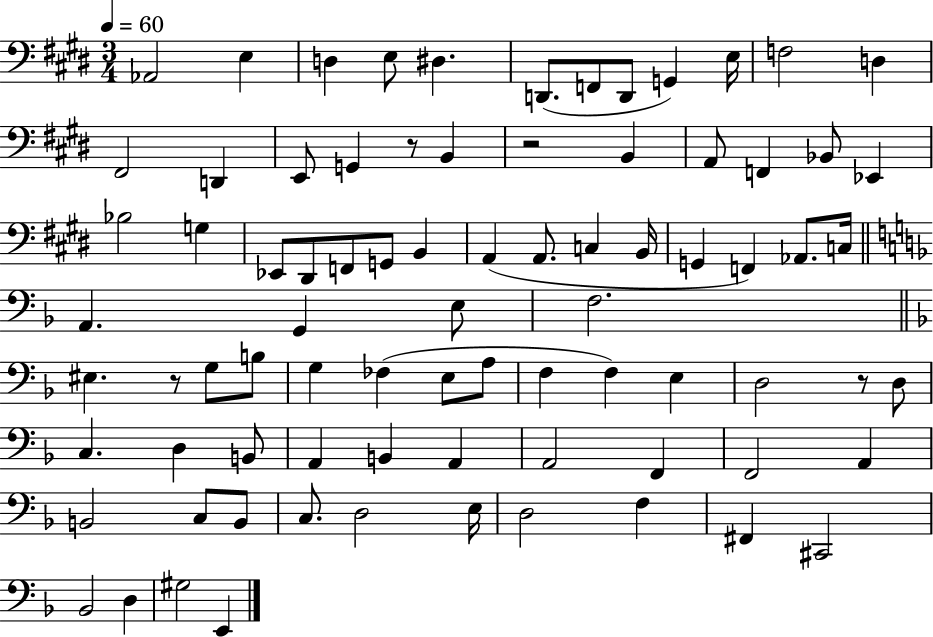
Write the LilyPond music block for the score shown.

{
  \clef bass
  \numericTimeSignature
  \time 3/4
  \key e \major
  \tempo 4 = 60
  aes,2 e4 | d4 e8 dis4. | d,8.( f,8 d,8 g,4) e16 | f2 d4 | \break fis,2 d,4 | e,8 g,4 r8 b,4 | r2 b,4 | a,8 f,4 bes,8 ees,4 | \break bes2 g4 | ees,8 dis,8 f,8 g,8 b,4 | a,4( a,8. c4 b,16 | g,4 f,4) aes,8. c16 | \break \bar "||" \break \key f \major a,4. g,4 e8 | f2. | \bar "||" \break \key d \minor eis4. r8 g8 b8 | g4 fes4( e8 a8 | f4 f4) e4 | d2 r8 d8 | \break c4. d4 b,8 | a,4 b,4 a,4 | a,2 f,4 | f,2 a,4 | \break b,2 c8 b,8 | c8. d2 e16 | d2 f4 | fis,4 cis,2 | \break bes,2 d4 | gis2 e,4 | \bar "|."
}